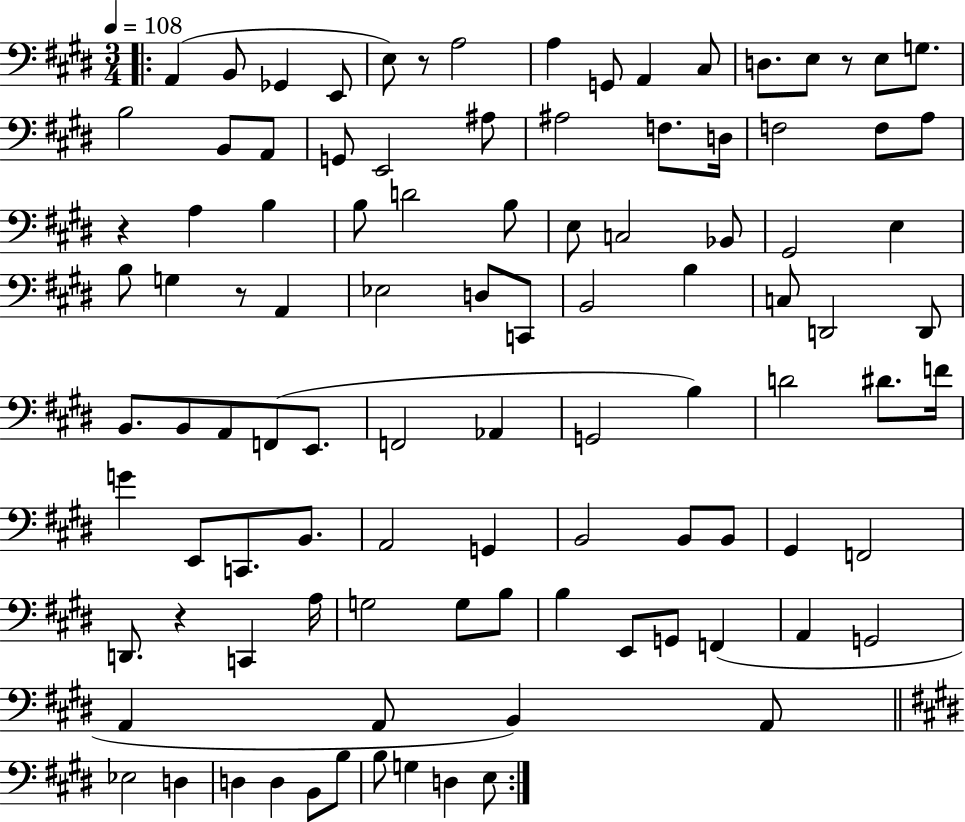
X:1
T:
M:3/4
L:1/8
Q:1/4=108
K:E clef=bass
|: (A,,2 B,, _G,,2 E,, | E,) z A,4 | A,2 =G,, A,,2 C, | =D,3/2 E, z E, =G,3/2 |
B,4 B,, A,, | =G,, E,,4 ^A, | ^A,4 =F,3/2 =D,/2 | =F,4 =F, A, |
z2 A,2 B,2 | B, =D4 B, | E, =C,4 _B,, | G,,4 E,2 |
B, =G,2 z A,,2 | _E,4 =D, =C,, | B,,4 B,2 | =C, =D,,4 =D,, |
B,,3/2 B,, A,, (=F,, E,,3/2 | =F,,4 _A,,2 | =G,,4 B,2) | =D4 ^D3/2 =F/2 |
=G2 E,, =C,,3/2 B,,3/2 | A,,4 =G,,2 | B,,4 B,, B,, | G,,2 =F,,4 |
=D,,3/2 z2 =C,,2 A,/2 | =G,4 =G, B, | B,2 E,, =G,, (=F,,2 | A,,2 =G,,4 |
A,,2 A,, B,,2) A,, ||
K:E clef=bass
_E,4 =D,2 | =D,2 =D,2 B,, B, | B, =G,2 =D,2 E, :|